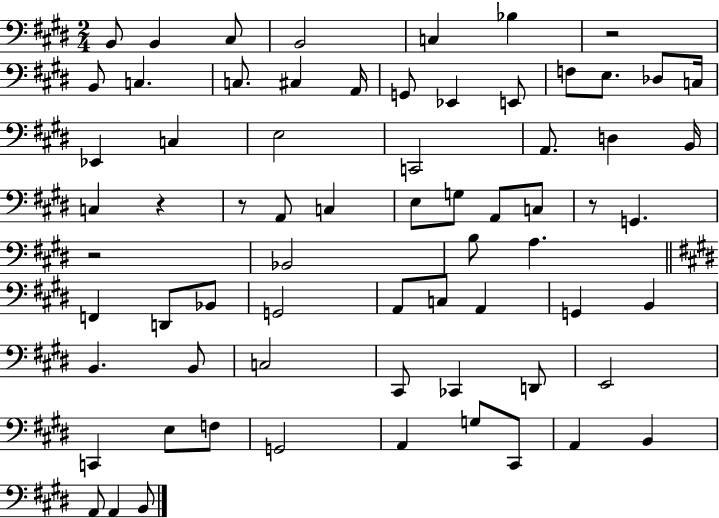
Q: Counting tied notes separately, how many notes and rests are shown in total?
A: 69